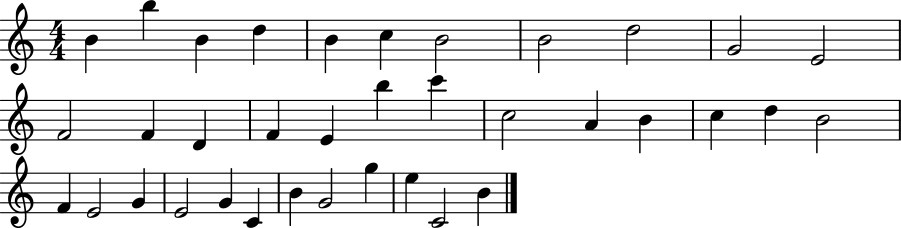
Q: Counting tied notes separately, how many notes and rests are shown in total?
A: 36